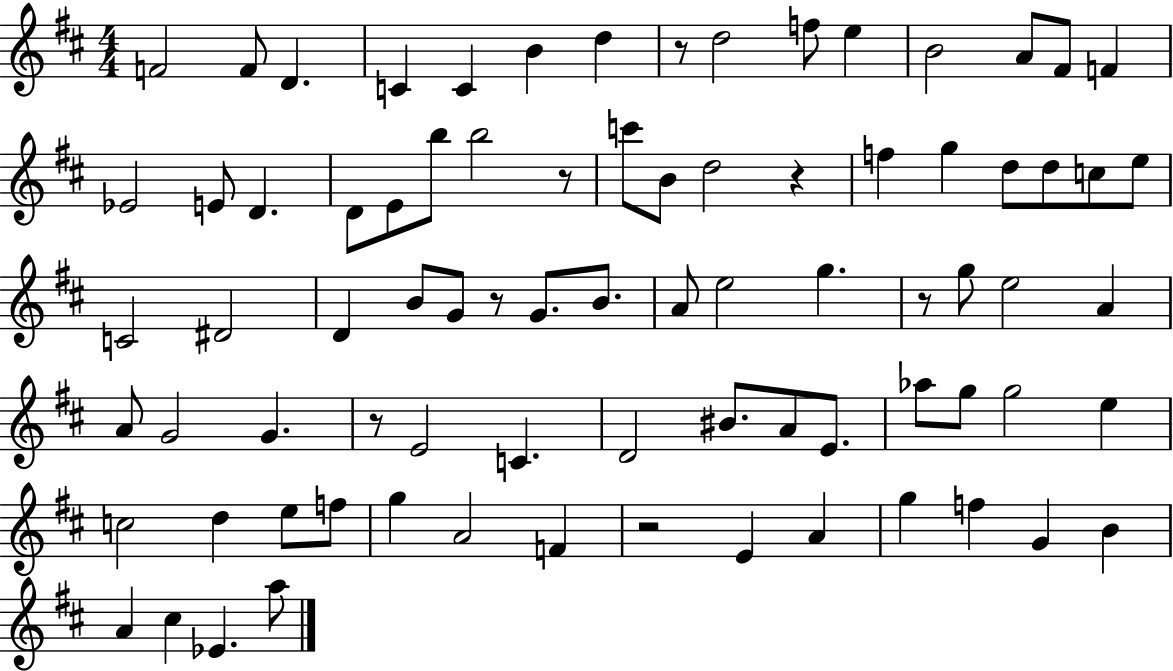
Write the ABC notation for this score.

X:1
T:
M:4/4
L:1/8
K:D
=F4 =F D3 | =C2 =C2 B2 d2 | z d4 =f e2 | B4 A F =F2 |
_E4 =E D3 | D E b b4 z | =c' B d4 z2 | =f2 g2 d d =c e |
=C4 ^D4 | D2 B G z G3/2 B3/2 | A e4 g3 | z g e4 A2 |
A G4 G3 | z E4 =C3 | D4 ^B3/2 A E3/2 | _a g g4 e2 |
=c4 d2 e =f | g2 A4 =F2 | z4 E2 A2 | g2 =f2 G2 B2 |
A2 c2 _E3 a |]